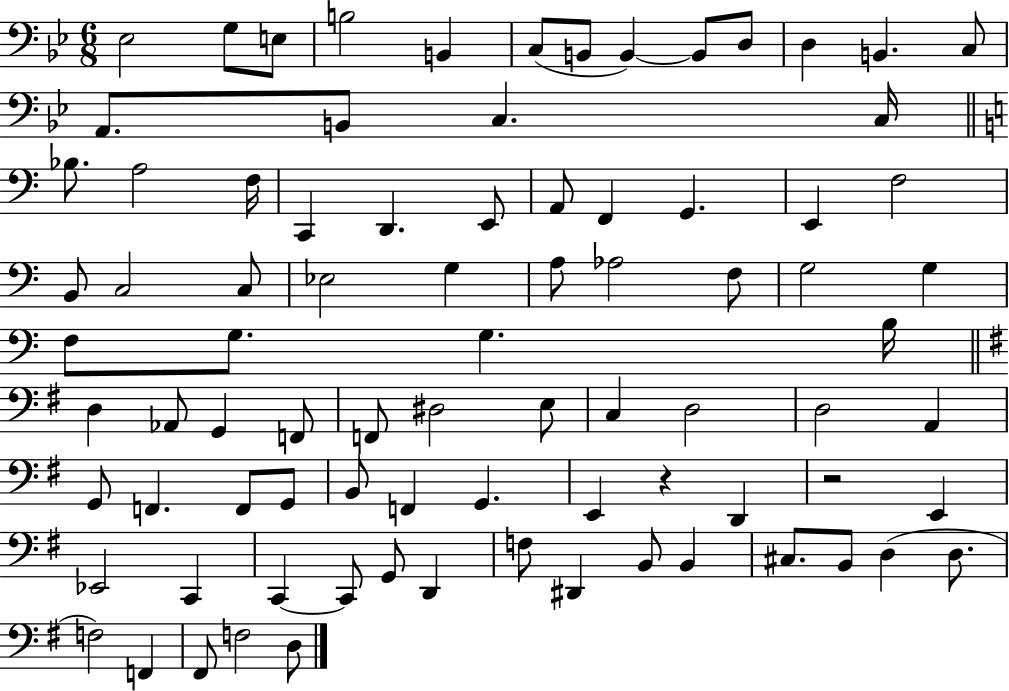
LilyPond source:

{
  \clef bass
  \numericTimeSignature
  \time 6/8
  \key bes \major
  ees2 g8 e8 | b2 b,4 | c8( b,8 b,4~) b,8 d8 | d4 b,4. c8 | \break a,8. b,8 c4. c16 | \bar "||" \break \key c \major bes8. a2 f16 | c,4 d,4. e,8 | a,8 f,4 g,4. | e,4 f2 | \break b,8 c2 c8 | ees2 g4 | a8 aes2 f8 | g2 g4 | \break f8 g8. g4. b16 | \bar "||" \break \key g \major d4 aes,8 g,4 f,8 | f,8 dis2 e8 | c4 d2 | d2 a,4 | \break g,8 f,4. f,8 g,8 | b,8 f,4 g,4. | e,4 r4 d,4 | r2 e,4 | \break ees,2 c,4 | c,4~ c,8 g,8 d,4 | f8 dis,4 b,8 b,4 | cis8. b,8 d4( d8. | \break f2) f,4 | fis,8 f2 d8 | \bar "|."
}